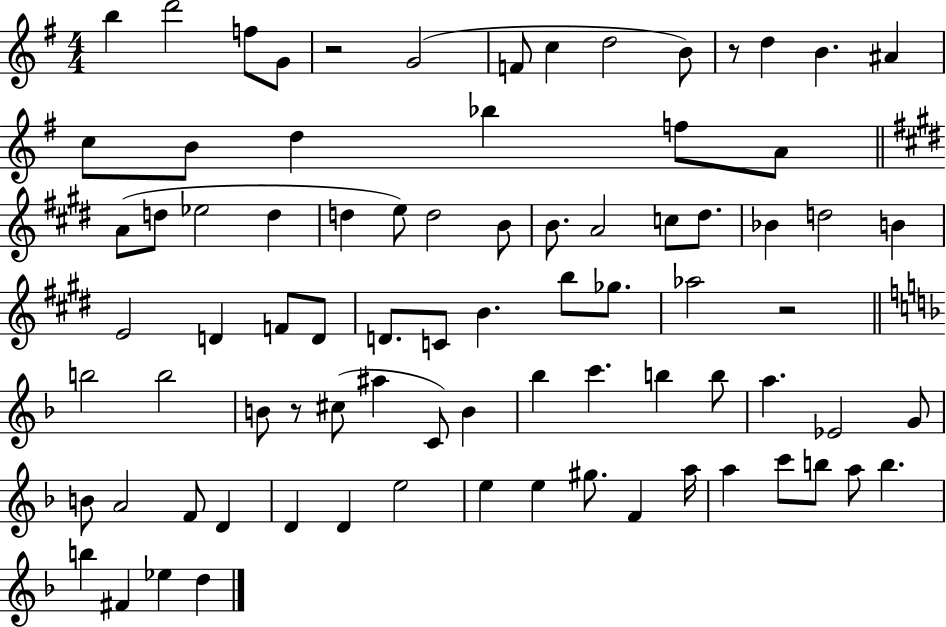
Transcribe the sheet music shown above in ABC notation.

X:1
T:
M:4/4
L:1/8
K:G
b2 d'4 =f G | z4 (G4 | =F c2 d4 B) | z d2 B3 ^A2 |
c B d2 _b2 =f A ||
K:E
(A =d _e4 =d2 | =d2 e) =d4 B | B3/2 A4 =c d3/2 | _B2 =d4 =B2 |
E4 =D2 =F =D | =D3/2 =C B3 b _g3/2 | _a4 z4 ||
K:F
=b4 =b4 | =B z (^c ^a2 =C) =B2 | b2 c'3 =b2 =b | a3 _E4 G |
=B A4 F D2 | D2 D2 e4 | e2 e2 ^g3/2 F2 a/2 | a2 c' =b a =b3 |
=b2 ^F2 _e2 d2 |]